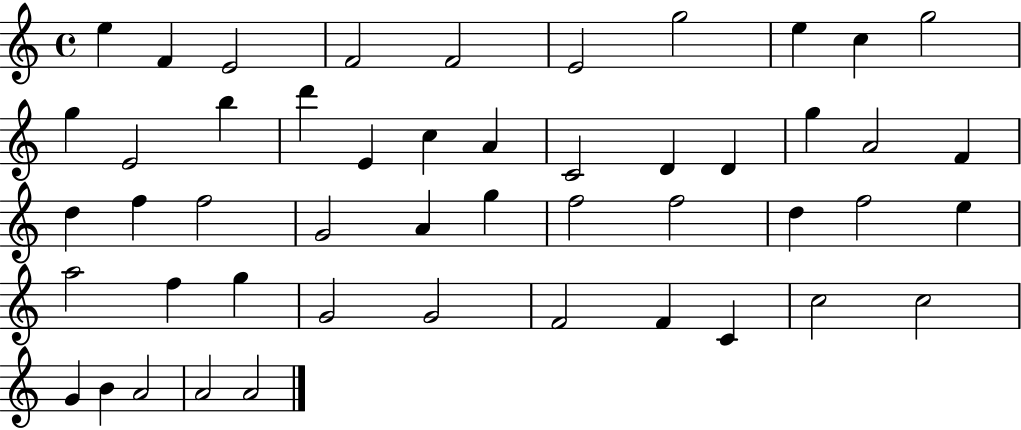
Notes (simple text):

E5/q F4/q E4/h F4/h F4/h E4/h G5/h E5/q C5/q G5/h G5/q E4/h B5/q D6/q E4/q C5/q A4/q C4/h D4/q D4/q G5/q A4/h F4/q D5/q F5/q F5/h G4/h A4/q G5/q F5/h F5/h D5/q F5/h E5/q A5/h F5/q G5/q G4/h G4/h F4/h F4/q C4/q C5/h C5/h G4/q B4/q A4/h A4/h A4/h